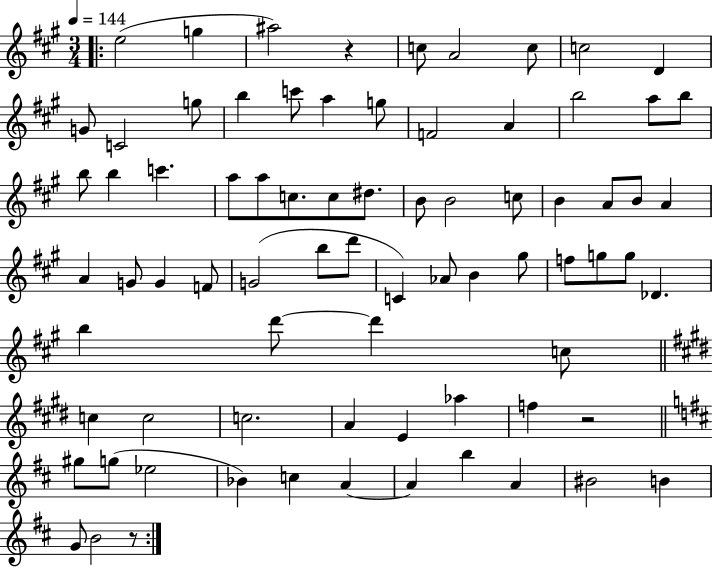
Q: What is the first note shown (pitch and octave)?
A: E5